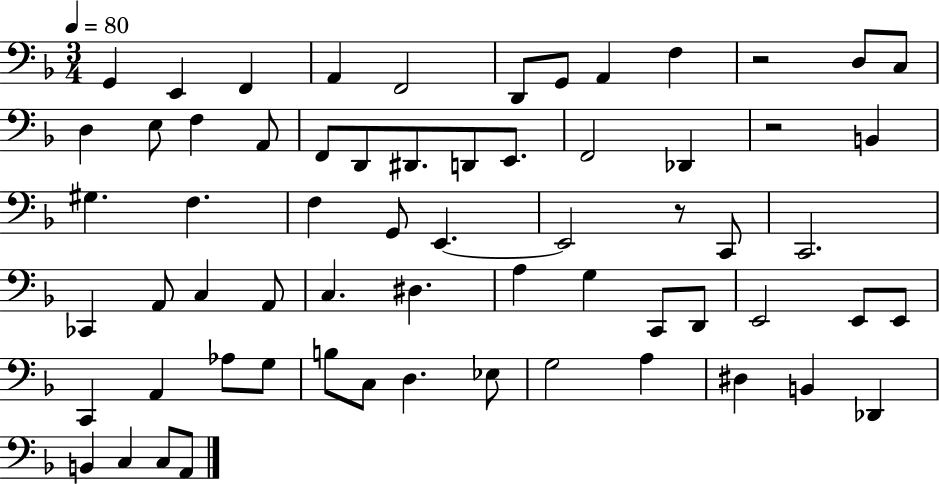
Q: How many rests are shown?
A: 3